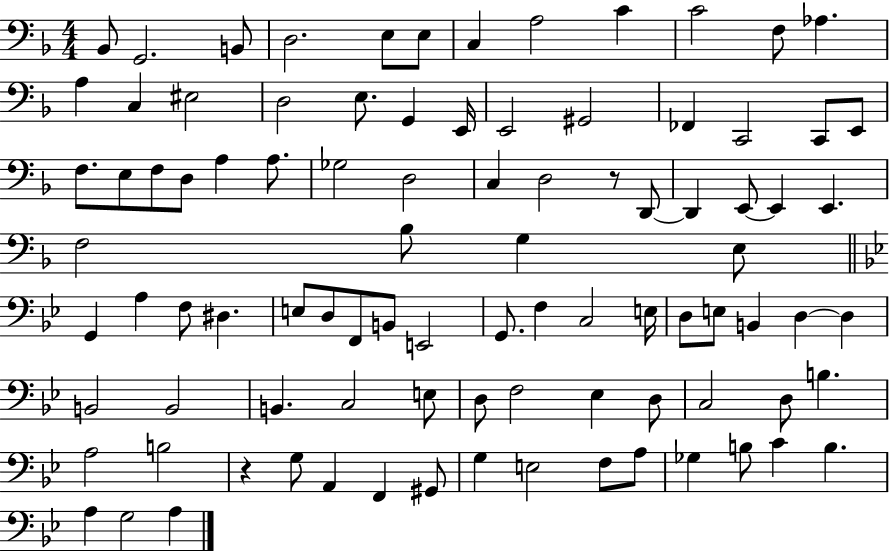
X:1
T:
M:4/4
L:1/8
K:F clef=bass
B,, G,,6 =B,, | D,6 E, E, | C,2 A,4 C2 | C4 F, _A,3 |
A,2 C,2 ^E,4 | D,4 E,3/2 G,,2 E,,/2 | E,,4 ^G,,4 | _F,,2 C,,4 C,, E,, |
F,3/2 E, F, D, A,2 A,3/2 | _G,4 D,4 | C,2 D,4 z D,,- | D,,2 E,,- E,,2 E,,3 |
F,4 B, G,2 E, ||
K:Gm clef=bass
G,,2 A,2 F, ^D,3 | =E, D, F,, =B,, =E,,4 | G,,3/2 F,2 C,4 =E,/2 | D, =E, =B,,2 D,2- D,2 |
=B,,4 =B,,4 | =B,,3 C,4 =E, | D, F,4 E,2 D, | C,4 D, =B,3 |
A,4 =B,4 | z2 G, A,,2 F,,2 ^G,, | G,2 =E,4 F, A, | _G,2 =B, C2 =B,3 |
A,2 G,4 A,2 |]